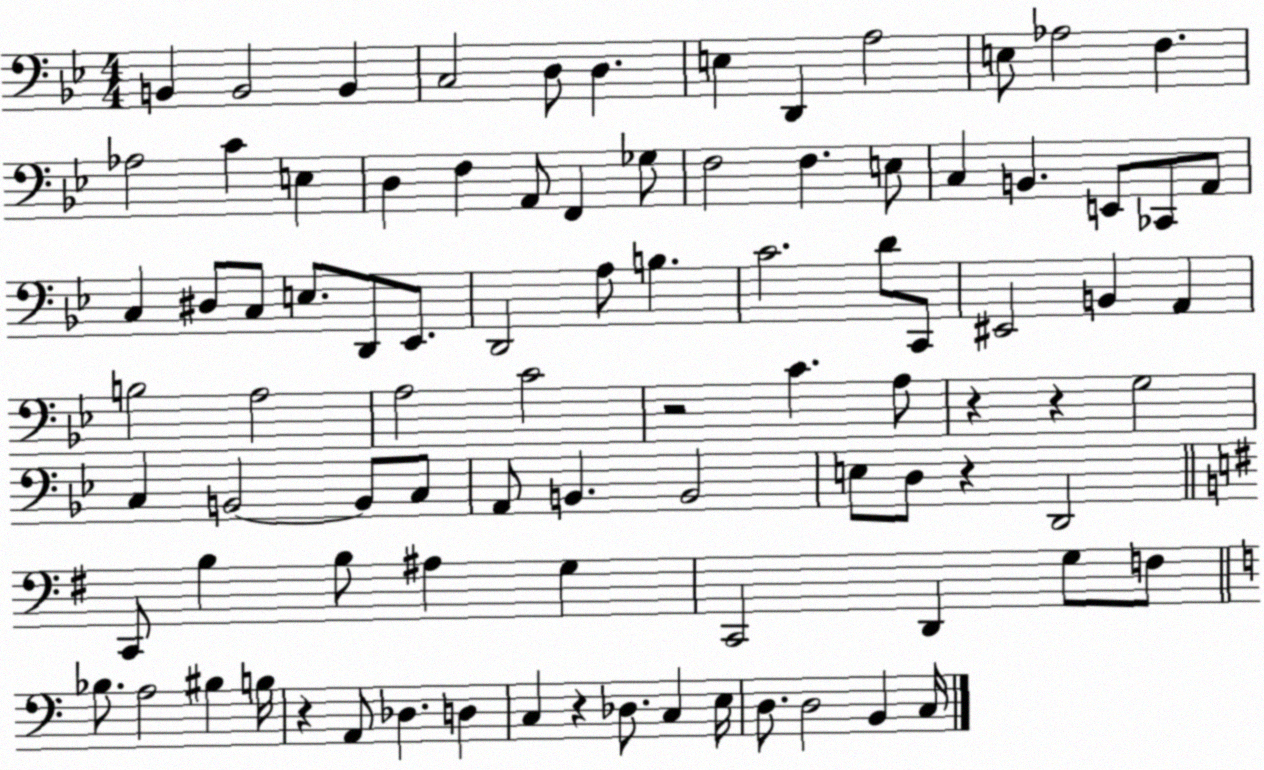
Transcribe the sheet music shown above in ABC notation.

X:1
T:
M:4/4
L:1/8
K:Bb clef=bass
=B,,2 =B,,4 =B,,2 | C,4 D, D,3 | =E,2 D,,2 A,4 | =E, _A,4 F,3 |
_A,4 C2 =E,2 | D,2 F,2 A,, F,,2 _G, | F,4 F,3 =E, | C,2 =B,,3 =E,, _C,, A,, |
C,2 ^D, C, =E,3/2 =D,, _E,,3/2 | D,,4 A, =B,3 | C6 D C,, | ^E,,4 =B,,2 A,,2 |
=B,4 A,4 | A,4 C4 | z4 C3 A, | z2 z2 G,4 |
C,2 =B,,4- =B,, C, | A,, =B,,3 =B,,4 | =E, D, z2 D,,4 ||
K:Em clef=bass
C,, B,2 B, ^A,2 G,2 | C,,4 D,,2 G, =F, ||
K:C clef=bass
_B,3/2 A,4 ^B,2 =B,/2 | z2 A,, _D,3 =D,2 | C,2 z2 _D,3/2 C,2 E,/2 | D,3/2 D,4 B,,2 C,/2 |]